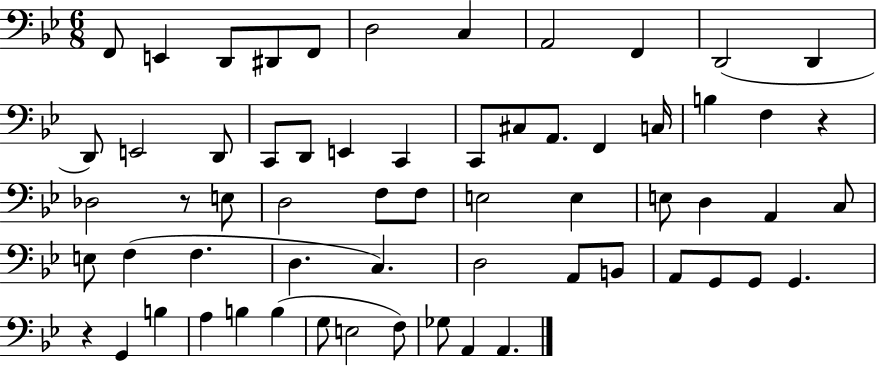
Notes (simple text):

F2/e E2/q D2/e D#2/e F2/e D3/h C3/q A2/h F2/q D2/h D2/q D2/e E2/h D2/e C2/e D2/e E2/q C2/q C2/e C#3/e A2/e. F2/q C3/s B3/q F3/q R/q Db3/h R/e E3/e D3/h F3/e F3/e E3/h E3/q E3/e D3/q A2/q C3/e E3/e F3/q F3/q. D3/q. C3/q. D3/h A2/e B2/e A2/e G2/e G2/e G2/q. R/q G2/q B3/q A3/q B3/q B3/q G3/e E3/h F3/e Gb3/e A2/q A2/q.